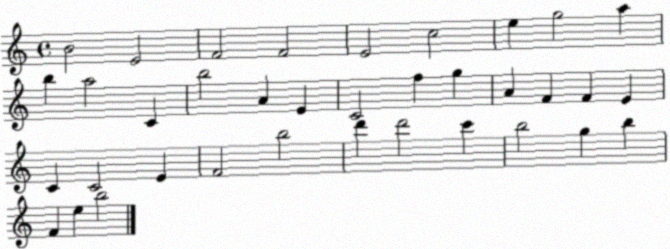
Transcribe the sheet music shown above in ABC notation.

X:1
T:
M:C
L:1/8
K:C
B4 E4 | F4 F4 | E4 c4 | e2 g4 a2 |
b2 a4 C2 | b4 A2 E2 | C4 f2 g2 | A2 F2 F2 E2 |
C2 C4 E2 | F4 b4 | d'2 d'4 c'2 | b4 g2 b2 |
F2 e2 b4 |]